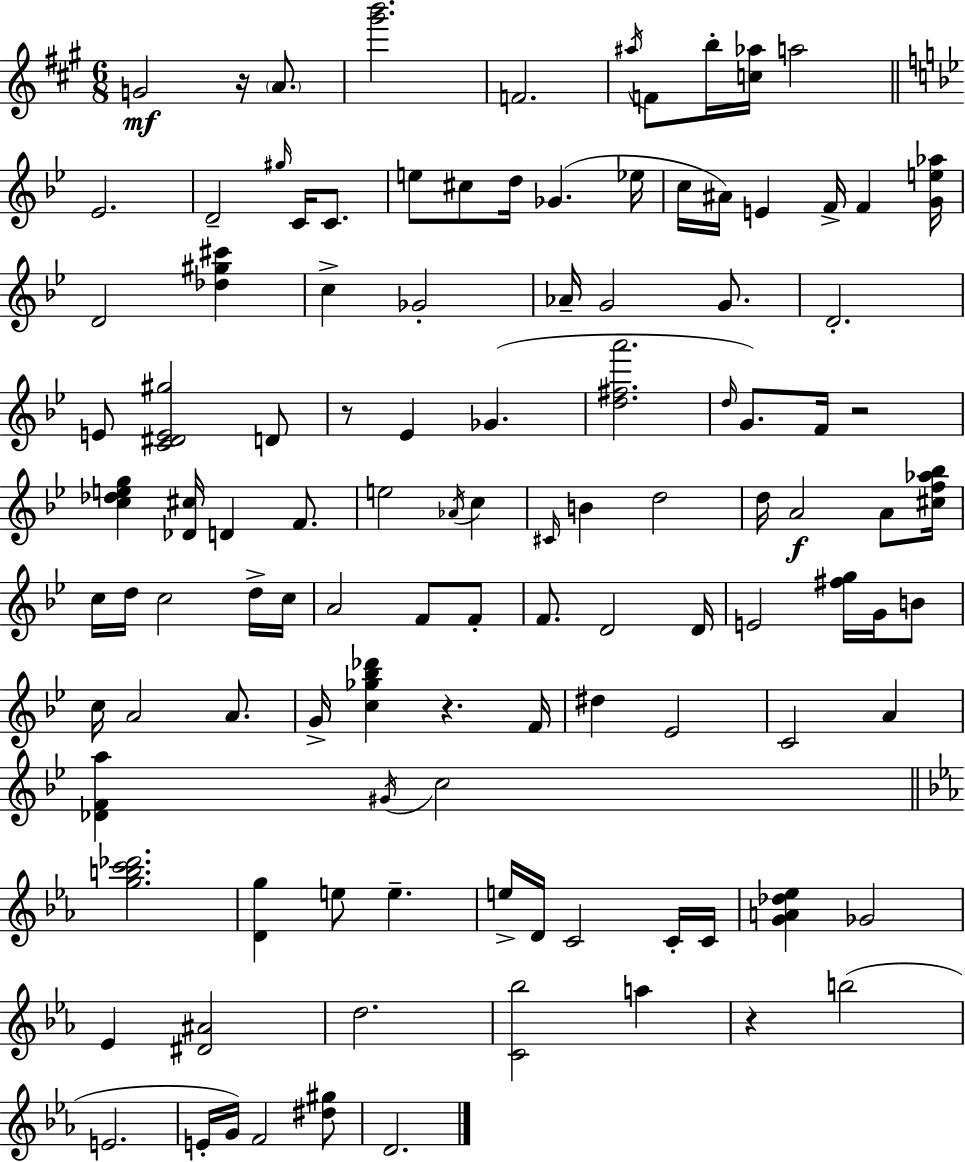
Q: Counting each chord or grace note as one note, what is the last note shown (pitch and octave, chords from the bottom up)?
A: D4